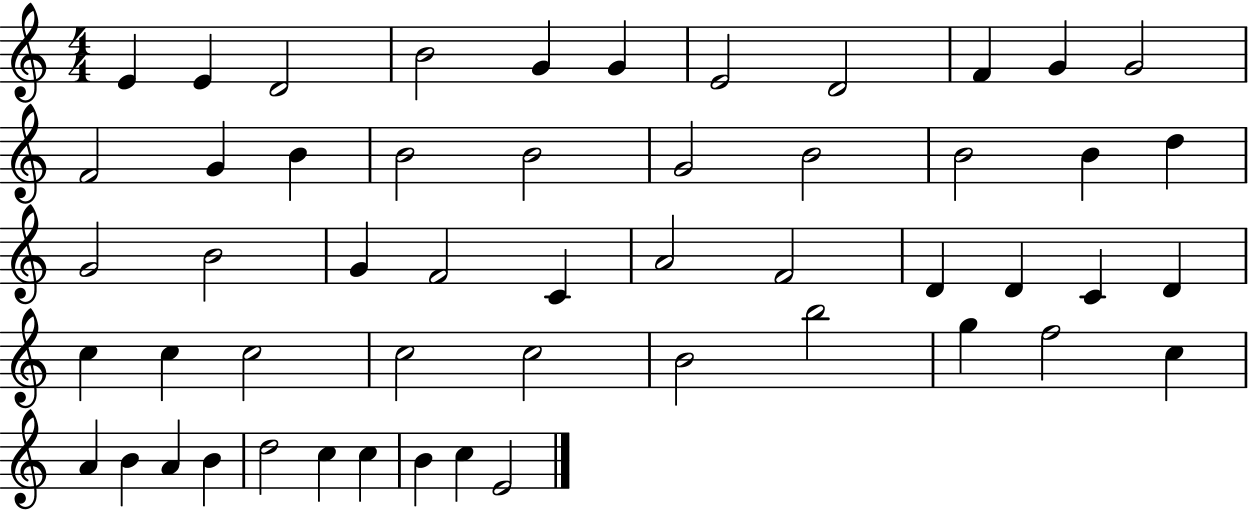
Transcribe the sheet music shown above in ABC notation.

X:1
T:
M:4/4
L:1/8
K:C
E2 E2 D4 | B4 G2 G2 | E4 D4 | F2 G2 G4 |
F4 G2 B2 | B4 B4 | G4 B4 | B4 B2 d2 |
G4 B4 | G2 F4 C2 | A4 F4 | D2 D2 C2 D2 |
c2 c2 c4 | c4 c4 | B4 b4 | g2 f4 c2 |
A2 B2 A2 B2 | d4 c2 c2 | B2 c2 E4 |]